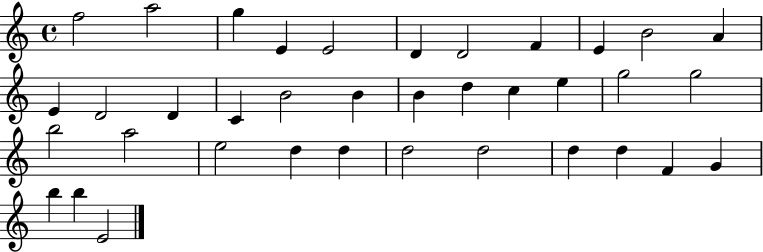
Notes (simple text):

F5/h A5/h G5/q E4/q E4/h D4/q D4/h F4/q E4/q B4/h A4/q E4/q D4/h D4/q C4/q B4/h B4/q B4/q D5/q C5/q E5/q G5/h G5/h B5/h A5/h E5/h D5/q D5/q D5/h D5/h D5/q D5/q F4/q G4/q B5/q B5/q E4/h